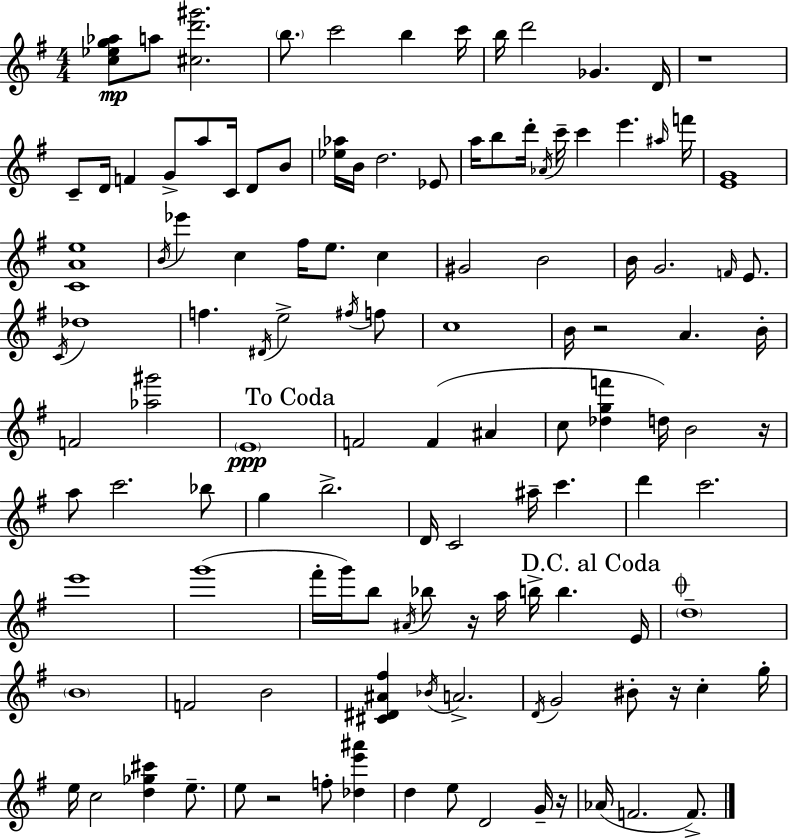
[C5,Eb5,G5,Ab5]/e A5/e [C#5,D6,G#6]/h. B5/e. C6/h B5/q C6/s B5/s D6/h Gb4/q. D4/s R/w C4/e D4/s F4/q G4/e A5/e C4/s D4/e B4/e [Eb5,Ab5]/s B4/s D5/h. Eb4/e A5/s B5/e D6/s {Ab4/s} C6/s C6/q E6/q. {A#5/s} F6/s [E4,G4]/w [C4,A4,E5]/w {B4/s} Eb6/q C5/q F#5/s E5/e. C5/q G#4/h B4/h B4/s G4/h. {F4/s} E4/e. {C4/s} Db5/w F5/q. {D#4/s} E5/h {F#5/s} F5/e C5/w B4/s R/h A4/q. B4/s F4/h [Ab5,G#6]/h E4/w F4/h F4/q A#4/q C5/e [Db5,G5,F6]/q D5/s B4/h R/s A5/e C6/h. Bb5/e G5/q B5/h. D4/s C4/h A#5/s C6/q. D6/q C6/h. E6/w G6/w F#6/s G6/s B5/e {A#4/s} Bb5/e R/s A5/s B5/s B5/q. E4/s D5/w B4/w F4/h B4/h [C#4,D#4,A#4,F#5]/q {Bb4/s} A4/h. {D4/s} G4/h B#4/e R/s C5/q G5/s E5/s C5/h [D5,Gb5,C#6]/q E5/e. E5/e R/h F5/e [Db5,E6,A#6]/q D5/q E5/e D4/h G4/s R/s Ab4/s F4/h. F4/e.